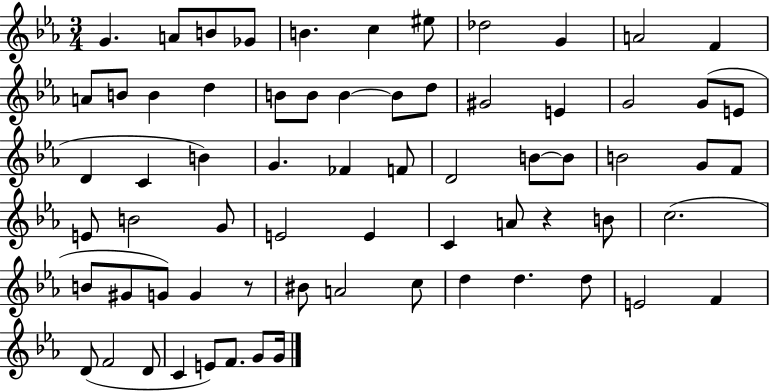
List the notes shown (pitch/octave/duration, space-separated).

G4/q. A4/e B4/e Gb4/e B4/q. C5/q E#5/e Db5/h G4/q A4/h F4/q A4/e B4/e B4/q D5/q B4/e B4/e B4/q B4/e D5/e G#4/h E4/q G4/h G4/e E4/e D4/q C4/q B4/q G4/q. Fb4/q F4/e D4/h B4/e B4/e B4/h G4/e F4/e E4/e B4/h G4/e E4/h E4/q C4/q A4/e R/q B4/e C5/h. B4/e G#4/e G4/e G4/q R/e B#4/e A4/h C5/e D5/q D5/q. D5/e E4/h F4/q D4/e F4/h D4/e C4/q E4/e F4/e. G4/e G4/s